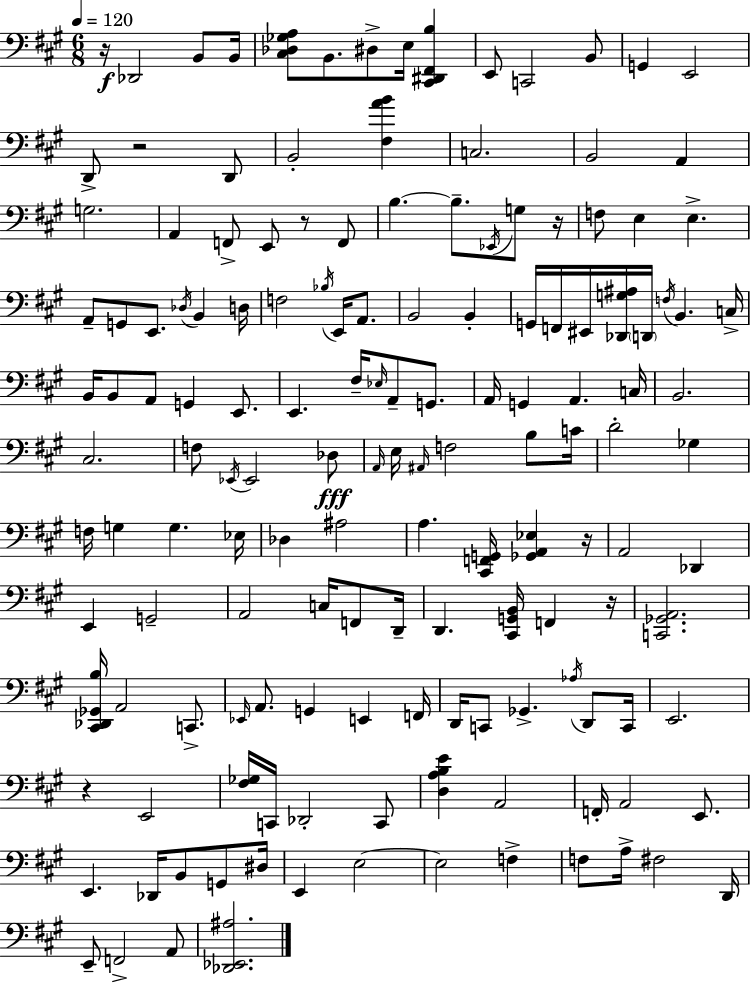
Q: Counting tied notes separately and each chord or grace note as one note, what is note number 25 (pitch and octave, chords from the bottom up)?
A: F2